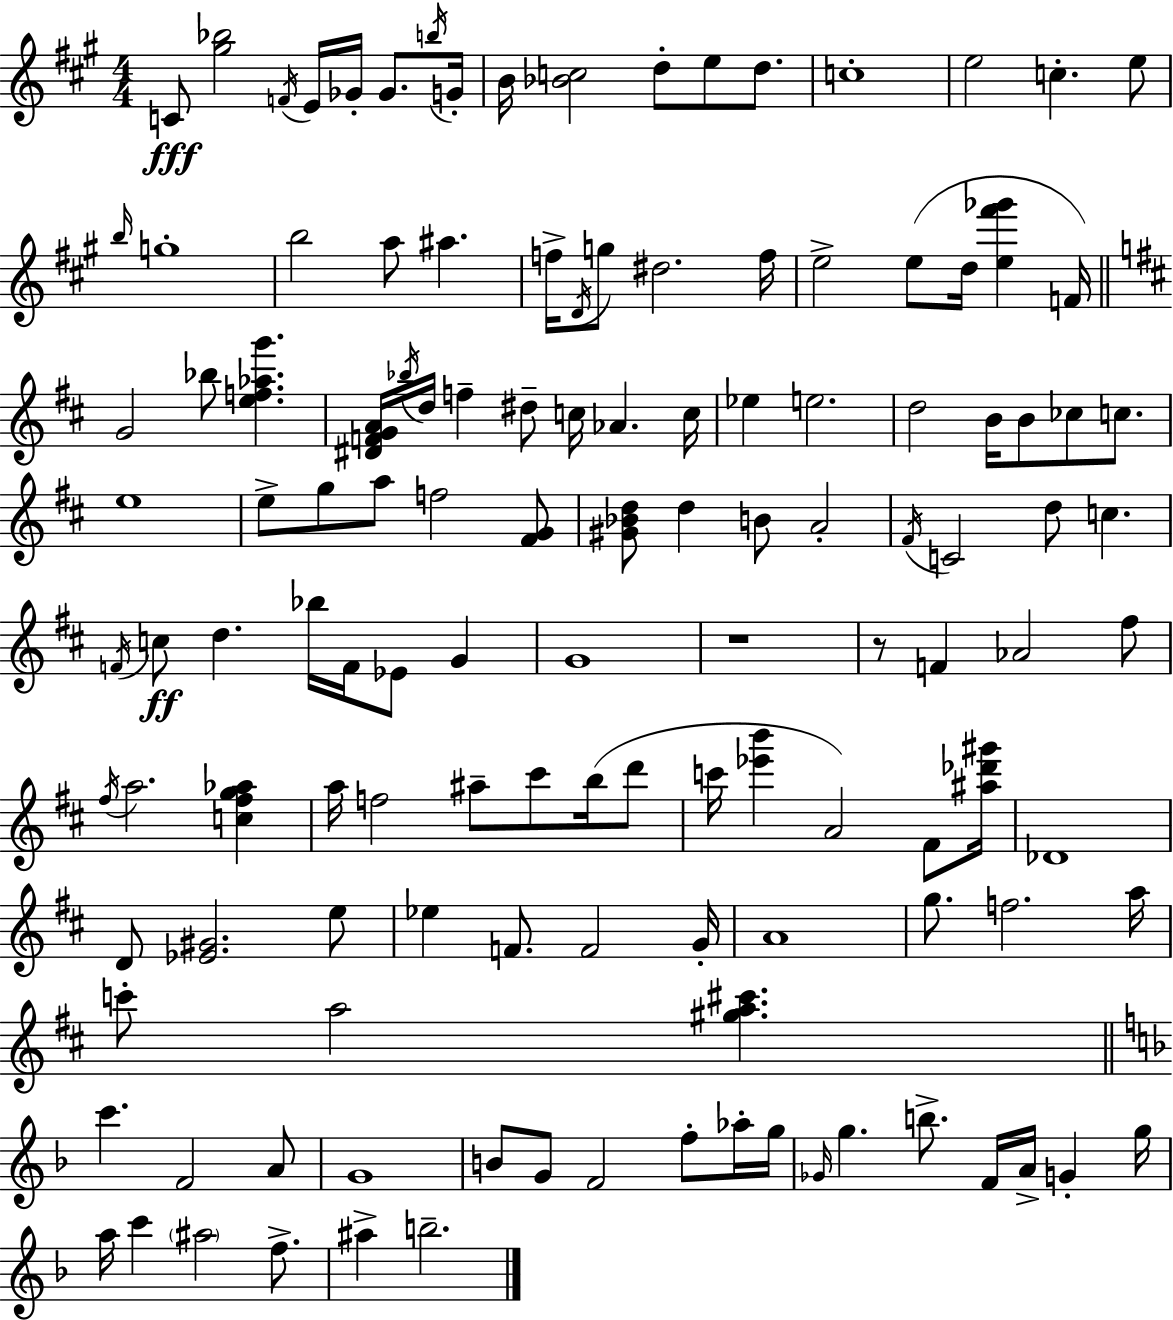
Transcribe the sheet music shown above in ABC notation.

X:1
T:
M:4/4
L:1/8
K:A
!fff!=C [g_b]4 {/=F/2} E/2 ._G/2 _G3/2 {/=b/2} .=G/2 | B/2 [_B=c]4 .d e d3/2 | .=c8 | e4 .=c3 e |
{b/2} .=g8 | b4 a ^a3 | !accent!=f/2 {/D/2} =g ^d6 =f/2 | !accent!e4 (e d/2 [ef'_g']2 =F/2) ||
K:Bm
G4 _b [e=f_ag']3 | [^D=FGA]/2 {/_b/2} =d/2 !tenuto!=f2 !tenuto!^d =c/2 _A3 =c/2 | _e2 =e6 | d4 B/2 B _c =c3/2 |
e8 | !accent!e g a =f4 [^FG] | [^G_Bd] d2 =B .A4 | {/F/2} =C4 d =c3 |
{/=F/2} !ff!=c d3 _b/2 =F/2 _E G2 | G8 | z8 | z =F2 _A4 ^f |
{/f/2} a6 [=cfg_a]2 | a/2 =f4 !tenuto!^a c' (b/2 d' | =c'/2 [_e'b']2 A4) F [^a_d'^g']/2 | _D8 |
D [_E^G]6 =e | _e2 =F3/2 =F4 .G/2 | A8 | g3/2 =f6 a/2 |
.=c' a4 [^ga^c']3 ||
K:F
c'3 F4 A | G8 | =B G F4 .f ._a/2 g/2 | {_G/2} =g3 !accent!=b3/2 F/2 !accent!A/2 .=G2 =g/2 |
a/2 c'2 ^a4 !accent!f3/2 | !accent!^a2 !tenuto!=b6 |]